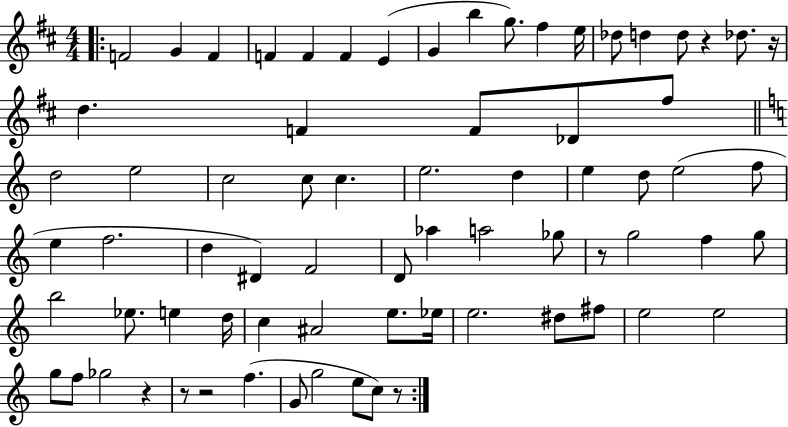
X:1
T:
M:4/4
L:1/8
K:D
|: =F4 G2 =F2 | =F2 =F2 =F2 (E2 | G2 b2 g3/2) f2 e/2 | _d =d2 =d z2 _d3/2 z/2 |
d3 =F2 =F _D ^f ||
K:C
d4 e4 | c4 c c3 | e6 d2 | e2 d (e4 f |
e2 f6 | d2 ^D2) F4 | D _a2 =a4 _g | z g4 f2 g |
b4 _e3/2 =e2 d/2 | c2 ^A4 e3/2 _e/2 | e6 ^d ^f | e4 e4 |
g f _g4 z2 | z z4 (f3 | G g4 e c) z :|